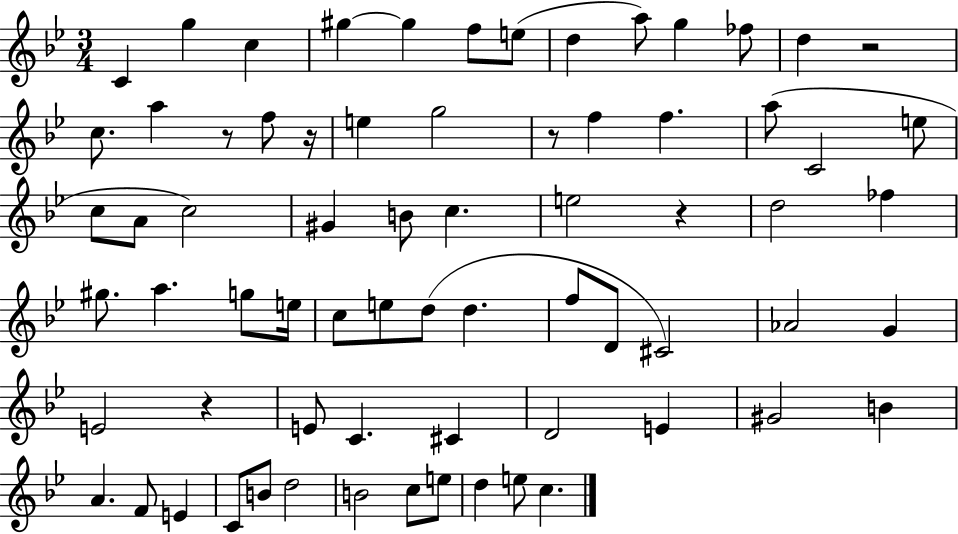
{
  \clef treble
  \numericTimeSignature
  \time 3/4
  \key bes \major
  c'4 g''4 c''4 | gis''4~ gis''4 f''8 e''8( | d''4 a''8) g''4 fes''8 | d''4 r2 | \break c''8. a''4 r8 f''8 r16 | e''4 g''2 | r8 f''4 f''4. | a''8( c'2 e''8 | \break c''8 a'8 c''2) | gis'4 b'8 c''4. | e''2 r4 | d''2 fes''4 | \break gis''8. a''4. g''8 e''16 | c''8 e''8 d''8( d''4. | f''8 d'8 cis'2) | aes'2 g'4 | \break e'2 r4 | e'8 c'4. cis'4 | d'2 e'4 | gis'2 b'4 | \break a'4. f'8 e'4 | c'8 b'8 d''2 | b'2 c''8 e''8 | d''4 e''8 c''4. | \break \bar "|."
}